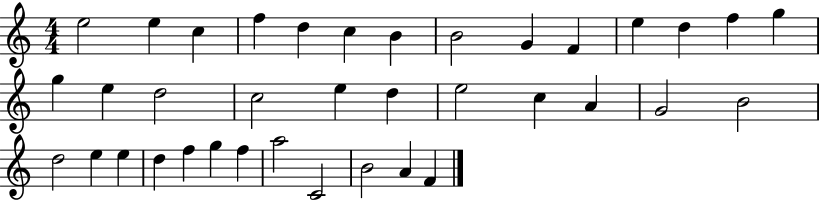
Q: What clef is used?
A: treble